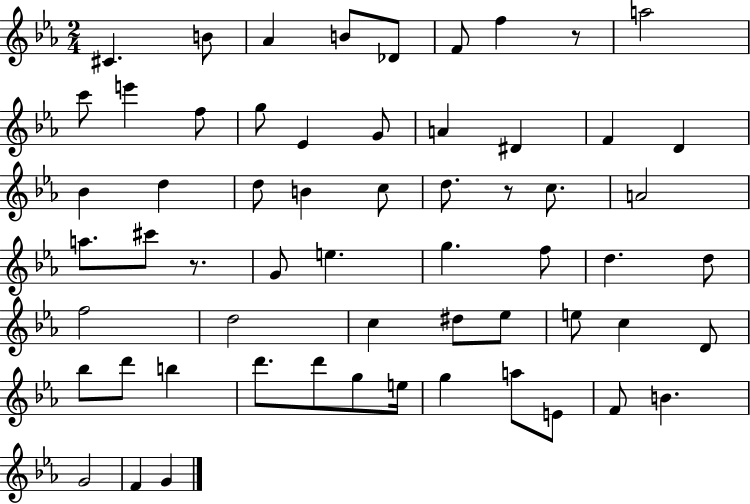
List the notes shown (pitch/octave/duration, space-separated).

C#4/q. B4/e Ab4/q B4/e Db4/e F4/e F5/q R/e A5/h C6/e E6/q F5/e G5/e Eb4/q G4/e A4/q D#4/q F4/q D4/q Bb4/q D5/q D5/e B4/q C5/e D5/e. R/e C5/e. A4/h A5/e. C#6/e R/e. G4/e E5/q. G5/q. F5/e D5/q. D5/e F5/h D5/h C5/q D#5/e Eb5/e E5/e C5/q D4/e Bb5/e D6/e B5/q D6/e. D6/e G5/e E5/s G5/q A5/e E4/e F4/e B4/q. G4/h F4/q G4/q